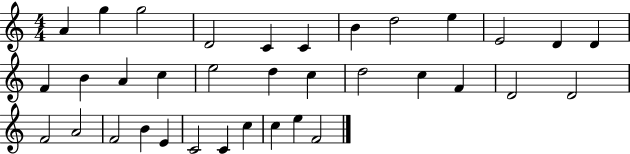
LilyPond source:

{
  \clef treble
  \numericTimeSignature
  \time 4/4
  \key c \major
  a'4 g''4 g''2 | d'2 c'4 c'4 | b'4 d''2 e''4 | e'2 d'4 d'4 | \break f'4 b'4 a'4 c''4 | e''2 d''4 c''4 | d''2 c''4 f'4 | d'2 d'2 | \break f'2 a'2 | f'2 b'4 e'4 | c'2 c'4 c''4 | c''4 e''4 f'2 | \break \bar "|."
}